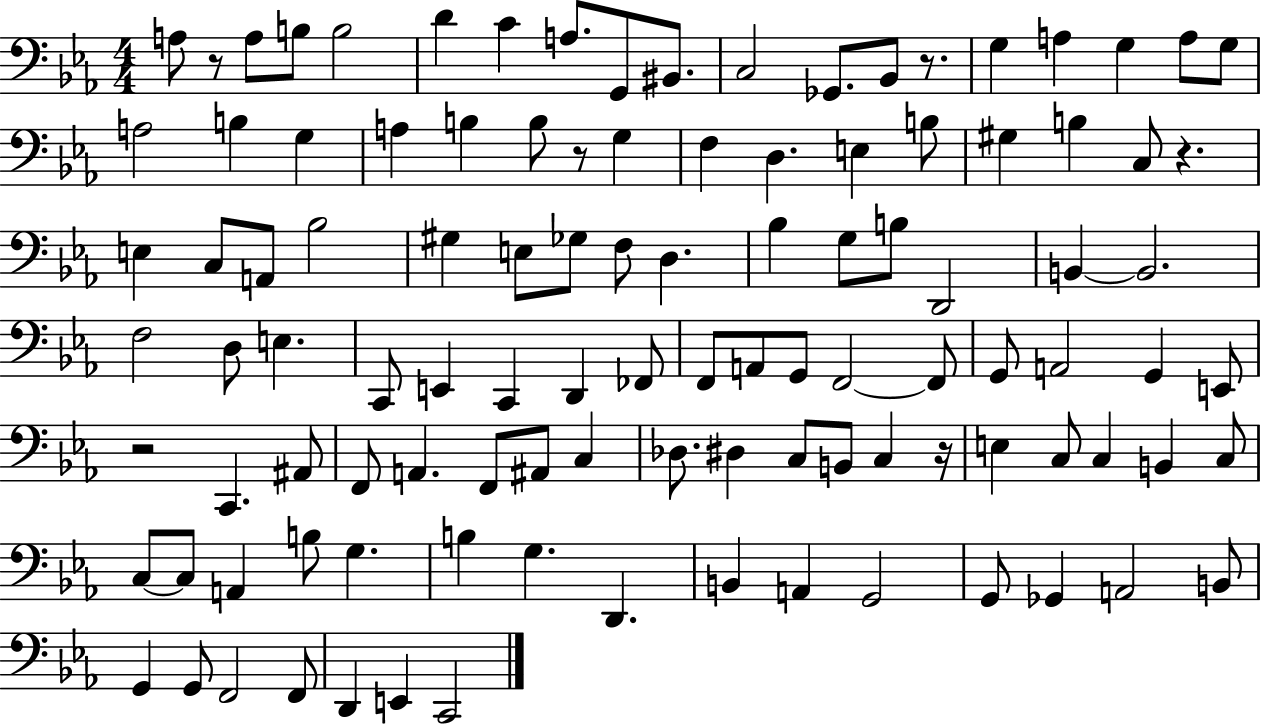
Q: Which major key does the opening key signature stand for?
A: Eb major